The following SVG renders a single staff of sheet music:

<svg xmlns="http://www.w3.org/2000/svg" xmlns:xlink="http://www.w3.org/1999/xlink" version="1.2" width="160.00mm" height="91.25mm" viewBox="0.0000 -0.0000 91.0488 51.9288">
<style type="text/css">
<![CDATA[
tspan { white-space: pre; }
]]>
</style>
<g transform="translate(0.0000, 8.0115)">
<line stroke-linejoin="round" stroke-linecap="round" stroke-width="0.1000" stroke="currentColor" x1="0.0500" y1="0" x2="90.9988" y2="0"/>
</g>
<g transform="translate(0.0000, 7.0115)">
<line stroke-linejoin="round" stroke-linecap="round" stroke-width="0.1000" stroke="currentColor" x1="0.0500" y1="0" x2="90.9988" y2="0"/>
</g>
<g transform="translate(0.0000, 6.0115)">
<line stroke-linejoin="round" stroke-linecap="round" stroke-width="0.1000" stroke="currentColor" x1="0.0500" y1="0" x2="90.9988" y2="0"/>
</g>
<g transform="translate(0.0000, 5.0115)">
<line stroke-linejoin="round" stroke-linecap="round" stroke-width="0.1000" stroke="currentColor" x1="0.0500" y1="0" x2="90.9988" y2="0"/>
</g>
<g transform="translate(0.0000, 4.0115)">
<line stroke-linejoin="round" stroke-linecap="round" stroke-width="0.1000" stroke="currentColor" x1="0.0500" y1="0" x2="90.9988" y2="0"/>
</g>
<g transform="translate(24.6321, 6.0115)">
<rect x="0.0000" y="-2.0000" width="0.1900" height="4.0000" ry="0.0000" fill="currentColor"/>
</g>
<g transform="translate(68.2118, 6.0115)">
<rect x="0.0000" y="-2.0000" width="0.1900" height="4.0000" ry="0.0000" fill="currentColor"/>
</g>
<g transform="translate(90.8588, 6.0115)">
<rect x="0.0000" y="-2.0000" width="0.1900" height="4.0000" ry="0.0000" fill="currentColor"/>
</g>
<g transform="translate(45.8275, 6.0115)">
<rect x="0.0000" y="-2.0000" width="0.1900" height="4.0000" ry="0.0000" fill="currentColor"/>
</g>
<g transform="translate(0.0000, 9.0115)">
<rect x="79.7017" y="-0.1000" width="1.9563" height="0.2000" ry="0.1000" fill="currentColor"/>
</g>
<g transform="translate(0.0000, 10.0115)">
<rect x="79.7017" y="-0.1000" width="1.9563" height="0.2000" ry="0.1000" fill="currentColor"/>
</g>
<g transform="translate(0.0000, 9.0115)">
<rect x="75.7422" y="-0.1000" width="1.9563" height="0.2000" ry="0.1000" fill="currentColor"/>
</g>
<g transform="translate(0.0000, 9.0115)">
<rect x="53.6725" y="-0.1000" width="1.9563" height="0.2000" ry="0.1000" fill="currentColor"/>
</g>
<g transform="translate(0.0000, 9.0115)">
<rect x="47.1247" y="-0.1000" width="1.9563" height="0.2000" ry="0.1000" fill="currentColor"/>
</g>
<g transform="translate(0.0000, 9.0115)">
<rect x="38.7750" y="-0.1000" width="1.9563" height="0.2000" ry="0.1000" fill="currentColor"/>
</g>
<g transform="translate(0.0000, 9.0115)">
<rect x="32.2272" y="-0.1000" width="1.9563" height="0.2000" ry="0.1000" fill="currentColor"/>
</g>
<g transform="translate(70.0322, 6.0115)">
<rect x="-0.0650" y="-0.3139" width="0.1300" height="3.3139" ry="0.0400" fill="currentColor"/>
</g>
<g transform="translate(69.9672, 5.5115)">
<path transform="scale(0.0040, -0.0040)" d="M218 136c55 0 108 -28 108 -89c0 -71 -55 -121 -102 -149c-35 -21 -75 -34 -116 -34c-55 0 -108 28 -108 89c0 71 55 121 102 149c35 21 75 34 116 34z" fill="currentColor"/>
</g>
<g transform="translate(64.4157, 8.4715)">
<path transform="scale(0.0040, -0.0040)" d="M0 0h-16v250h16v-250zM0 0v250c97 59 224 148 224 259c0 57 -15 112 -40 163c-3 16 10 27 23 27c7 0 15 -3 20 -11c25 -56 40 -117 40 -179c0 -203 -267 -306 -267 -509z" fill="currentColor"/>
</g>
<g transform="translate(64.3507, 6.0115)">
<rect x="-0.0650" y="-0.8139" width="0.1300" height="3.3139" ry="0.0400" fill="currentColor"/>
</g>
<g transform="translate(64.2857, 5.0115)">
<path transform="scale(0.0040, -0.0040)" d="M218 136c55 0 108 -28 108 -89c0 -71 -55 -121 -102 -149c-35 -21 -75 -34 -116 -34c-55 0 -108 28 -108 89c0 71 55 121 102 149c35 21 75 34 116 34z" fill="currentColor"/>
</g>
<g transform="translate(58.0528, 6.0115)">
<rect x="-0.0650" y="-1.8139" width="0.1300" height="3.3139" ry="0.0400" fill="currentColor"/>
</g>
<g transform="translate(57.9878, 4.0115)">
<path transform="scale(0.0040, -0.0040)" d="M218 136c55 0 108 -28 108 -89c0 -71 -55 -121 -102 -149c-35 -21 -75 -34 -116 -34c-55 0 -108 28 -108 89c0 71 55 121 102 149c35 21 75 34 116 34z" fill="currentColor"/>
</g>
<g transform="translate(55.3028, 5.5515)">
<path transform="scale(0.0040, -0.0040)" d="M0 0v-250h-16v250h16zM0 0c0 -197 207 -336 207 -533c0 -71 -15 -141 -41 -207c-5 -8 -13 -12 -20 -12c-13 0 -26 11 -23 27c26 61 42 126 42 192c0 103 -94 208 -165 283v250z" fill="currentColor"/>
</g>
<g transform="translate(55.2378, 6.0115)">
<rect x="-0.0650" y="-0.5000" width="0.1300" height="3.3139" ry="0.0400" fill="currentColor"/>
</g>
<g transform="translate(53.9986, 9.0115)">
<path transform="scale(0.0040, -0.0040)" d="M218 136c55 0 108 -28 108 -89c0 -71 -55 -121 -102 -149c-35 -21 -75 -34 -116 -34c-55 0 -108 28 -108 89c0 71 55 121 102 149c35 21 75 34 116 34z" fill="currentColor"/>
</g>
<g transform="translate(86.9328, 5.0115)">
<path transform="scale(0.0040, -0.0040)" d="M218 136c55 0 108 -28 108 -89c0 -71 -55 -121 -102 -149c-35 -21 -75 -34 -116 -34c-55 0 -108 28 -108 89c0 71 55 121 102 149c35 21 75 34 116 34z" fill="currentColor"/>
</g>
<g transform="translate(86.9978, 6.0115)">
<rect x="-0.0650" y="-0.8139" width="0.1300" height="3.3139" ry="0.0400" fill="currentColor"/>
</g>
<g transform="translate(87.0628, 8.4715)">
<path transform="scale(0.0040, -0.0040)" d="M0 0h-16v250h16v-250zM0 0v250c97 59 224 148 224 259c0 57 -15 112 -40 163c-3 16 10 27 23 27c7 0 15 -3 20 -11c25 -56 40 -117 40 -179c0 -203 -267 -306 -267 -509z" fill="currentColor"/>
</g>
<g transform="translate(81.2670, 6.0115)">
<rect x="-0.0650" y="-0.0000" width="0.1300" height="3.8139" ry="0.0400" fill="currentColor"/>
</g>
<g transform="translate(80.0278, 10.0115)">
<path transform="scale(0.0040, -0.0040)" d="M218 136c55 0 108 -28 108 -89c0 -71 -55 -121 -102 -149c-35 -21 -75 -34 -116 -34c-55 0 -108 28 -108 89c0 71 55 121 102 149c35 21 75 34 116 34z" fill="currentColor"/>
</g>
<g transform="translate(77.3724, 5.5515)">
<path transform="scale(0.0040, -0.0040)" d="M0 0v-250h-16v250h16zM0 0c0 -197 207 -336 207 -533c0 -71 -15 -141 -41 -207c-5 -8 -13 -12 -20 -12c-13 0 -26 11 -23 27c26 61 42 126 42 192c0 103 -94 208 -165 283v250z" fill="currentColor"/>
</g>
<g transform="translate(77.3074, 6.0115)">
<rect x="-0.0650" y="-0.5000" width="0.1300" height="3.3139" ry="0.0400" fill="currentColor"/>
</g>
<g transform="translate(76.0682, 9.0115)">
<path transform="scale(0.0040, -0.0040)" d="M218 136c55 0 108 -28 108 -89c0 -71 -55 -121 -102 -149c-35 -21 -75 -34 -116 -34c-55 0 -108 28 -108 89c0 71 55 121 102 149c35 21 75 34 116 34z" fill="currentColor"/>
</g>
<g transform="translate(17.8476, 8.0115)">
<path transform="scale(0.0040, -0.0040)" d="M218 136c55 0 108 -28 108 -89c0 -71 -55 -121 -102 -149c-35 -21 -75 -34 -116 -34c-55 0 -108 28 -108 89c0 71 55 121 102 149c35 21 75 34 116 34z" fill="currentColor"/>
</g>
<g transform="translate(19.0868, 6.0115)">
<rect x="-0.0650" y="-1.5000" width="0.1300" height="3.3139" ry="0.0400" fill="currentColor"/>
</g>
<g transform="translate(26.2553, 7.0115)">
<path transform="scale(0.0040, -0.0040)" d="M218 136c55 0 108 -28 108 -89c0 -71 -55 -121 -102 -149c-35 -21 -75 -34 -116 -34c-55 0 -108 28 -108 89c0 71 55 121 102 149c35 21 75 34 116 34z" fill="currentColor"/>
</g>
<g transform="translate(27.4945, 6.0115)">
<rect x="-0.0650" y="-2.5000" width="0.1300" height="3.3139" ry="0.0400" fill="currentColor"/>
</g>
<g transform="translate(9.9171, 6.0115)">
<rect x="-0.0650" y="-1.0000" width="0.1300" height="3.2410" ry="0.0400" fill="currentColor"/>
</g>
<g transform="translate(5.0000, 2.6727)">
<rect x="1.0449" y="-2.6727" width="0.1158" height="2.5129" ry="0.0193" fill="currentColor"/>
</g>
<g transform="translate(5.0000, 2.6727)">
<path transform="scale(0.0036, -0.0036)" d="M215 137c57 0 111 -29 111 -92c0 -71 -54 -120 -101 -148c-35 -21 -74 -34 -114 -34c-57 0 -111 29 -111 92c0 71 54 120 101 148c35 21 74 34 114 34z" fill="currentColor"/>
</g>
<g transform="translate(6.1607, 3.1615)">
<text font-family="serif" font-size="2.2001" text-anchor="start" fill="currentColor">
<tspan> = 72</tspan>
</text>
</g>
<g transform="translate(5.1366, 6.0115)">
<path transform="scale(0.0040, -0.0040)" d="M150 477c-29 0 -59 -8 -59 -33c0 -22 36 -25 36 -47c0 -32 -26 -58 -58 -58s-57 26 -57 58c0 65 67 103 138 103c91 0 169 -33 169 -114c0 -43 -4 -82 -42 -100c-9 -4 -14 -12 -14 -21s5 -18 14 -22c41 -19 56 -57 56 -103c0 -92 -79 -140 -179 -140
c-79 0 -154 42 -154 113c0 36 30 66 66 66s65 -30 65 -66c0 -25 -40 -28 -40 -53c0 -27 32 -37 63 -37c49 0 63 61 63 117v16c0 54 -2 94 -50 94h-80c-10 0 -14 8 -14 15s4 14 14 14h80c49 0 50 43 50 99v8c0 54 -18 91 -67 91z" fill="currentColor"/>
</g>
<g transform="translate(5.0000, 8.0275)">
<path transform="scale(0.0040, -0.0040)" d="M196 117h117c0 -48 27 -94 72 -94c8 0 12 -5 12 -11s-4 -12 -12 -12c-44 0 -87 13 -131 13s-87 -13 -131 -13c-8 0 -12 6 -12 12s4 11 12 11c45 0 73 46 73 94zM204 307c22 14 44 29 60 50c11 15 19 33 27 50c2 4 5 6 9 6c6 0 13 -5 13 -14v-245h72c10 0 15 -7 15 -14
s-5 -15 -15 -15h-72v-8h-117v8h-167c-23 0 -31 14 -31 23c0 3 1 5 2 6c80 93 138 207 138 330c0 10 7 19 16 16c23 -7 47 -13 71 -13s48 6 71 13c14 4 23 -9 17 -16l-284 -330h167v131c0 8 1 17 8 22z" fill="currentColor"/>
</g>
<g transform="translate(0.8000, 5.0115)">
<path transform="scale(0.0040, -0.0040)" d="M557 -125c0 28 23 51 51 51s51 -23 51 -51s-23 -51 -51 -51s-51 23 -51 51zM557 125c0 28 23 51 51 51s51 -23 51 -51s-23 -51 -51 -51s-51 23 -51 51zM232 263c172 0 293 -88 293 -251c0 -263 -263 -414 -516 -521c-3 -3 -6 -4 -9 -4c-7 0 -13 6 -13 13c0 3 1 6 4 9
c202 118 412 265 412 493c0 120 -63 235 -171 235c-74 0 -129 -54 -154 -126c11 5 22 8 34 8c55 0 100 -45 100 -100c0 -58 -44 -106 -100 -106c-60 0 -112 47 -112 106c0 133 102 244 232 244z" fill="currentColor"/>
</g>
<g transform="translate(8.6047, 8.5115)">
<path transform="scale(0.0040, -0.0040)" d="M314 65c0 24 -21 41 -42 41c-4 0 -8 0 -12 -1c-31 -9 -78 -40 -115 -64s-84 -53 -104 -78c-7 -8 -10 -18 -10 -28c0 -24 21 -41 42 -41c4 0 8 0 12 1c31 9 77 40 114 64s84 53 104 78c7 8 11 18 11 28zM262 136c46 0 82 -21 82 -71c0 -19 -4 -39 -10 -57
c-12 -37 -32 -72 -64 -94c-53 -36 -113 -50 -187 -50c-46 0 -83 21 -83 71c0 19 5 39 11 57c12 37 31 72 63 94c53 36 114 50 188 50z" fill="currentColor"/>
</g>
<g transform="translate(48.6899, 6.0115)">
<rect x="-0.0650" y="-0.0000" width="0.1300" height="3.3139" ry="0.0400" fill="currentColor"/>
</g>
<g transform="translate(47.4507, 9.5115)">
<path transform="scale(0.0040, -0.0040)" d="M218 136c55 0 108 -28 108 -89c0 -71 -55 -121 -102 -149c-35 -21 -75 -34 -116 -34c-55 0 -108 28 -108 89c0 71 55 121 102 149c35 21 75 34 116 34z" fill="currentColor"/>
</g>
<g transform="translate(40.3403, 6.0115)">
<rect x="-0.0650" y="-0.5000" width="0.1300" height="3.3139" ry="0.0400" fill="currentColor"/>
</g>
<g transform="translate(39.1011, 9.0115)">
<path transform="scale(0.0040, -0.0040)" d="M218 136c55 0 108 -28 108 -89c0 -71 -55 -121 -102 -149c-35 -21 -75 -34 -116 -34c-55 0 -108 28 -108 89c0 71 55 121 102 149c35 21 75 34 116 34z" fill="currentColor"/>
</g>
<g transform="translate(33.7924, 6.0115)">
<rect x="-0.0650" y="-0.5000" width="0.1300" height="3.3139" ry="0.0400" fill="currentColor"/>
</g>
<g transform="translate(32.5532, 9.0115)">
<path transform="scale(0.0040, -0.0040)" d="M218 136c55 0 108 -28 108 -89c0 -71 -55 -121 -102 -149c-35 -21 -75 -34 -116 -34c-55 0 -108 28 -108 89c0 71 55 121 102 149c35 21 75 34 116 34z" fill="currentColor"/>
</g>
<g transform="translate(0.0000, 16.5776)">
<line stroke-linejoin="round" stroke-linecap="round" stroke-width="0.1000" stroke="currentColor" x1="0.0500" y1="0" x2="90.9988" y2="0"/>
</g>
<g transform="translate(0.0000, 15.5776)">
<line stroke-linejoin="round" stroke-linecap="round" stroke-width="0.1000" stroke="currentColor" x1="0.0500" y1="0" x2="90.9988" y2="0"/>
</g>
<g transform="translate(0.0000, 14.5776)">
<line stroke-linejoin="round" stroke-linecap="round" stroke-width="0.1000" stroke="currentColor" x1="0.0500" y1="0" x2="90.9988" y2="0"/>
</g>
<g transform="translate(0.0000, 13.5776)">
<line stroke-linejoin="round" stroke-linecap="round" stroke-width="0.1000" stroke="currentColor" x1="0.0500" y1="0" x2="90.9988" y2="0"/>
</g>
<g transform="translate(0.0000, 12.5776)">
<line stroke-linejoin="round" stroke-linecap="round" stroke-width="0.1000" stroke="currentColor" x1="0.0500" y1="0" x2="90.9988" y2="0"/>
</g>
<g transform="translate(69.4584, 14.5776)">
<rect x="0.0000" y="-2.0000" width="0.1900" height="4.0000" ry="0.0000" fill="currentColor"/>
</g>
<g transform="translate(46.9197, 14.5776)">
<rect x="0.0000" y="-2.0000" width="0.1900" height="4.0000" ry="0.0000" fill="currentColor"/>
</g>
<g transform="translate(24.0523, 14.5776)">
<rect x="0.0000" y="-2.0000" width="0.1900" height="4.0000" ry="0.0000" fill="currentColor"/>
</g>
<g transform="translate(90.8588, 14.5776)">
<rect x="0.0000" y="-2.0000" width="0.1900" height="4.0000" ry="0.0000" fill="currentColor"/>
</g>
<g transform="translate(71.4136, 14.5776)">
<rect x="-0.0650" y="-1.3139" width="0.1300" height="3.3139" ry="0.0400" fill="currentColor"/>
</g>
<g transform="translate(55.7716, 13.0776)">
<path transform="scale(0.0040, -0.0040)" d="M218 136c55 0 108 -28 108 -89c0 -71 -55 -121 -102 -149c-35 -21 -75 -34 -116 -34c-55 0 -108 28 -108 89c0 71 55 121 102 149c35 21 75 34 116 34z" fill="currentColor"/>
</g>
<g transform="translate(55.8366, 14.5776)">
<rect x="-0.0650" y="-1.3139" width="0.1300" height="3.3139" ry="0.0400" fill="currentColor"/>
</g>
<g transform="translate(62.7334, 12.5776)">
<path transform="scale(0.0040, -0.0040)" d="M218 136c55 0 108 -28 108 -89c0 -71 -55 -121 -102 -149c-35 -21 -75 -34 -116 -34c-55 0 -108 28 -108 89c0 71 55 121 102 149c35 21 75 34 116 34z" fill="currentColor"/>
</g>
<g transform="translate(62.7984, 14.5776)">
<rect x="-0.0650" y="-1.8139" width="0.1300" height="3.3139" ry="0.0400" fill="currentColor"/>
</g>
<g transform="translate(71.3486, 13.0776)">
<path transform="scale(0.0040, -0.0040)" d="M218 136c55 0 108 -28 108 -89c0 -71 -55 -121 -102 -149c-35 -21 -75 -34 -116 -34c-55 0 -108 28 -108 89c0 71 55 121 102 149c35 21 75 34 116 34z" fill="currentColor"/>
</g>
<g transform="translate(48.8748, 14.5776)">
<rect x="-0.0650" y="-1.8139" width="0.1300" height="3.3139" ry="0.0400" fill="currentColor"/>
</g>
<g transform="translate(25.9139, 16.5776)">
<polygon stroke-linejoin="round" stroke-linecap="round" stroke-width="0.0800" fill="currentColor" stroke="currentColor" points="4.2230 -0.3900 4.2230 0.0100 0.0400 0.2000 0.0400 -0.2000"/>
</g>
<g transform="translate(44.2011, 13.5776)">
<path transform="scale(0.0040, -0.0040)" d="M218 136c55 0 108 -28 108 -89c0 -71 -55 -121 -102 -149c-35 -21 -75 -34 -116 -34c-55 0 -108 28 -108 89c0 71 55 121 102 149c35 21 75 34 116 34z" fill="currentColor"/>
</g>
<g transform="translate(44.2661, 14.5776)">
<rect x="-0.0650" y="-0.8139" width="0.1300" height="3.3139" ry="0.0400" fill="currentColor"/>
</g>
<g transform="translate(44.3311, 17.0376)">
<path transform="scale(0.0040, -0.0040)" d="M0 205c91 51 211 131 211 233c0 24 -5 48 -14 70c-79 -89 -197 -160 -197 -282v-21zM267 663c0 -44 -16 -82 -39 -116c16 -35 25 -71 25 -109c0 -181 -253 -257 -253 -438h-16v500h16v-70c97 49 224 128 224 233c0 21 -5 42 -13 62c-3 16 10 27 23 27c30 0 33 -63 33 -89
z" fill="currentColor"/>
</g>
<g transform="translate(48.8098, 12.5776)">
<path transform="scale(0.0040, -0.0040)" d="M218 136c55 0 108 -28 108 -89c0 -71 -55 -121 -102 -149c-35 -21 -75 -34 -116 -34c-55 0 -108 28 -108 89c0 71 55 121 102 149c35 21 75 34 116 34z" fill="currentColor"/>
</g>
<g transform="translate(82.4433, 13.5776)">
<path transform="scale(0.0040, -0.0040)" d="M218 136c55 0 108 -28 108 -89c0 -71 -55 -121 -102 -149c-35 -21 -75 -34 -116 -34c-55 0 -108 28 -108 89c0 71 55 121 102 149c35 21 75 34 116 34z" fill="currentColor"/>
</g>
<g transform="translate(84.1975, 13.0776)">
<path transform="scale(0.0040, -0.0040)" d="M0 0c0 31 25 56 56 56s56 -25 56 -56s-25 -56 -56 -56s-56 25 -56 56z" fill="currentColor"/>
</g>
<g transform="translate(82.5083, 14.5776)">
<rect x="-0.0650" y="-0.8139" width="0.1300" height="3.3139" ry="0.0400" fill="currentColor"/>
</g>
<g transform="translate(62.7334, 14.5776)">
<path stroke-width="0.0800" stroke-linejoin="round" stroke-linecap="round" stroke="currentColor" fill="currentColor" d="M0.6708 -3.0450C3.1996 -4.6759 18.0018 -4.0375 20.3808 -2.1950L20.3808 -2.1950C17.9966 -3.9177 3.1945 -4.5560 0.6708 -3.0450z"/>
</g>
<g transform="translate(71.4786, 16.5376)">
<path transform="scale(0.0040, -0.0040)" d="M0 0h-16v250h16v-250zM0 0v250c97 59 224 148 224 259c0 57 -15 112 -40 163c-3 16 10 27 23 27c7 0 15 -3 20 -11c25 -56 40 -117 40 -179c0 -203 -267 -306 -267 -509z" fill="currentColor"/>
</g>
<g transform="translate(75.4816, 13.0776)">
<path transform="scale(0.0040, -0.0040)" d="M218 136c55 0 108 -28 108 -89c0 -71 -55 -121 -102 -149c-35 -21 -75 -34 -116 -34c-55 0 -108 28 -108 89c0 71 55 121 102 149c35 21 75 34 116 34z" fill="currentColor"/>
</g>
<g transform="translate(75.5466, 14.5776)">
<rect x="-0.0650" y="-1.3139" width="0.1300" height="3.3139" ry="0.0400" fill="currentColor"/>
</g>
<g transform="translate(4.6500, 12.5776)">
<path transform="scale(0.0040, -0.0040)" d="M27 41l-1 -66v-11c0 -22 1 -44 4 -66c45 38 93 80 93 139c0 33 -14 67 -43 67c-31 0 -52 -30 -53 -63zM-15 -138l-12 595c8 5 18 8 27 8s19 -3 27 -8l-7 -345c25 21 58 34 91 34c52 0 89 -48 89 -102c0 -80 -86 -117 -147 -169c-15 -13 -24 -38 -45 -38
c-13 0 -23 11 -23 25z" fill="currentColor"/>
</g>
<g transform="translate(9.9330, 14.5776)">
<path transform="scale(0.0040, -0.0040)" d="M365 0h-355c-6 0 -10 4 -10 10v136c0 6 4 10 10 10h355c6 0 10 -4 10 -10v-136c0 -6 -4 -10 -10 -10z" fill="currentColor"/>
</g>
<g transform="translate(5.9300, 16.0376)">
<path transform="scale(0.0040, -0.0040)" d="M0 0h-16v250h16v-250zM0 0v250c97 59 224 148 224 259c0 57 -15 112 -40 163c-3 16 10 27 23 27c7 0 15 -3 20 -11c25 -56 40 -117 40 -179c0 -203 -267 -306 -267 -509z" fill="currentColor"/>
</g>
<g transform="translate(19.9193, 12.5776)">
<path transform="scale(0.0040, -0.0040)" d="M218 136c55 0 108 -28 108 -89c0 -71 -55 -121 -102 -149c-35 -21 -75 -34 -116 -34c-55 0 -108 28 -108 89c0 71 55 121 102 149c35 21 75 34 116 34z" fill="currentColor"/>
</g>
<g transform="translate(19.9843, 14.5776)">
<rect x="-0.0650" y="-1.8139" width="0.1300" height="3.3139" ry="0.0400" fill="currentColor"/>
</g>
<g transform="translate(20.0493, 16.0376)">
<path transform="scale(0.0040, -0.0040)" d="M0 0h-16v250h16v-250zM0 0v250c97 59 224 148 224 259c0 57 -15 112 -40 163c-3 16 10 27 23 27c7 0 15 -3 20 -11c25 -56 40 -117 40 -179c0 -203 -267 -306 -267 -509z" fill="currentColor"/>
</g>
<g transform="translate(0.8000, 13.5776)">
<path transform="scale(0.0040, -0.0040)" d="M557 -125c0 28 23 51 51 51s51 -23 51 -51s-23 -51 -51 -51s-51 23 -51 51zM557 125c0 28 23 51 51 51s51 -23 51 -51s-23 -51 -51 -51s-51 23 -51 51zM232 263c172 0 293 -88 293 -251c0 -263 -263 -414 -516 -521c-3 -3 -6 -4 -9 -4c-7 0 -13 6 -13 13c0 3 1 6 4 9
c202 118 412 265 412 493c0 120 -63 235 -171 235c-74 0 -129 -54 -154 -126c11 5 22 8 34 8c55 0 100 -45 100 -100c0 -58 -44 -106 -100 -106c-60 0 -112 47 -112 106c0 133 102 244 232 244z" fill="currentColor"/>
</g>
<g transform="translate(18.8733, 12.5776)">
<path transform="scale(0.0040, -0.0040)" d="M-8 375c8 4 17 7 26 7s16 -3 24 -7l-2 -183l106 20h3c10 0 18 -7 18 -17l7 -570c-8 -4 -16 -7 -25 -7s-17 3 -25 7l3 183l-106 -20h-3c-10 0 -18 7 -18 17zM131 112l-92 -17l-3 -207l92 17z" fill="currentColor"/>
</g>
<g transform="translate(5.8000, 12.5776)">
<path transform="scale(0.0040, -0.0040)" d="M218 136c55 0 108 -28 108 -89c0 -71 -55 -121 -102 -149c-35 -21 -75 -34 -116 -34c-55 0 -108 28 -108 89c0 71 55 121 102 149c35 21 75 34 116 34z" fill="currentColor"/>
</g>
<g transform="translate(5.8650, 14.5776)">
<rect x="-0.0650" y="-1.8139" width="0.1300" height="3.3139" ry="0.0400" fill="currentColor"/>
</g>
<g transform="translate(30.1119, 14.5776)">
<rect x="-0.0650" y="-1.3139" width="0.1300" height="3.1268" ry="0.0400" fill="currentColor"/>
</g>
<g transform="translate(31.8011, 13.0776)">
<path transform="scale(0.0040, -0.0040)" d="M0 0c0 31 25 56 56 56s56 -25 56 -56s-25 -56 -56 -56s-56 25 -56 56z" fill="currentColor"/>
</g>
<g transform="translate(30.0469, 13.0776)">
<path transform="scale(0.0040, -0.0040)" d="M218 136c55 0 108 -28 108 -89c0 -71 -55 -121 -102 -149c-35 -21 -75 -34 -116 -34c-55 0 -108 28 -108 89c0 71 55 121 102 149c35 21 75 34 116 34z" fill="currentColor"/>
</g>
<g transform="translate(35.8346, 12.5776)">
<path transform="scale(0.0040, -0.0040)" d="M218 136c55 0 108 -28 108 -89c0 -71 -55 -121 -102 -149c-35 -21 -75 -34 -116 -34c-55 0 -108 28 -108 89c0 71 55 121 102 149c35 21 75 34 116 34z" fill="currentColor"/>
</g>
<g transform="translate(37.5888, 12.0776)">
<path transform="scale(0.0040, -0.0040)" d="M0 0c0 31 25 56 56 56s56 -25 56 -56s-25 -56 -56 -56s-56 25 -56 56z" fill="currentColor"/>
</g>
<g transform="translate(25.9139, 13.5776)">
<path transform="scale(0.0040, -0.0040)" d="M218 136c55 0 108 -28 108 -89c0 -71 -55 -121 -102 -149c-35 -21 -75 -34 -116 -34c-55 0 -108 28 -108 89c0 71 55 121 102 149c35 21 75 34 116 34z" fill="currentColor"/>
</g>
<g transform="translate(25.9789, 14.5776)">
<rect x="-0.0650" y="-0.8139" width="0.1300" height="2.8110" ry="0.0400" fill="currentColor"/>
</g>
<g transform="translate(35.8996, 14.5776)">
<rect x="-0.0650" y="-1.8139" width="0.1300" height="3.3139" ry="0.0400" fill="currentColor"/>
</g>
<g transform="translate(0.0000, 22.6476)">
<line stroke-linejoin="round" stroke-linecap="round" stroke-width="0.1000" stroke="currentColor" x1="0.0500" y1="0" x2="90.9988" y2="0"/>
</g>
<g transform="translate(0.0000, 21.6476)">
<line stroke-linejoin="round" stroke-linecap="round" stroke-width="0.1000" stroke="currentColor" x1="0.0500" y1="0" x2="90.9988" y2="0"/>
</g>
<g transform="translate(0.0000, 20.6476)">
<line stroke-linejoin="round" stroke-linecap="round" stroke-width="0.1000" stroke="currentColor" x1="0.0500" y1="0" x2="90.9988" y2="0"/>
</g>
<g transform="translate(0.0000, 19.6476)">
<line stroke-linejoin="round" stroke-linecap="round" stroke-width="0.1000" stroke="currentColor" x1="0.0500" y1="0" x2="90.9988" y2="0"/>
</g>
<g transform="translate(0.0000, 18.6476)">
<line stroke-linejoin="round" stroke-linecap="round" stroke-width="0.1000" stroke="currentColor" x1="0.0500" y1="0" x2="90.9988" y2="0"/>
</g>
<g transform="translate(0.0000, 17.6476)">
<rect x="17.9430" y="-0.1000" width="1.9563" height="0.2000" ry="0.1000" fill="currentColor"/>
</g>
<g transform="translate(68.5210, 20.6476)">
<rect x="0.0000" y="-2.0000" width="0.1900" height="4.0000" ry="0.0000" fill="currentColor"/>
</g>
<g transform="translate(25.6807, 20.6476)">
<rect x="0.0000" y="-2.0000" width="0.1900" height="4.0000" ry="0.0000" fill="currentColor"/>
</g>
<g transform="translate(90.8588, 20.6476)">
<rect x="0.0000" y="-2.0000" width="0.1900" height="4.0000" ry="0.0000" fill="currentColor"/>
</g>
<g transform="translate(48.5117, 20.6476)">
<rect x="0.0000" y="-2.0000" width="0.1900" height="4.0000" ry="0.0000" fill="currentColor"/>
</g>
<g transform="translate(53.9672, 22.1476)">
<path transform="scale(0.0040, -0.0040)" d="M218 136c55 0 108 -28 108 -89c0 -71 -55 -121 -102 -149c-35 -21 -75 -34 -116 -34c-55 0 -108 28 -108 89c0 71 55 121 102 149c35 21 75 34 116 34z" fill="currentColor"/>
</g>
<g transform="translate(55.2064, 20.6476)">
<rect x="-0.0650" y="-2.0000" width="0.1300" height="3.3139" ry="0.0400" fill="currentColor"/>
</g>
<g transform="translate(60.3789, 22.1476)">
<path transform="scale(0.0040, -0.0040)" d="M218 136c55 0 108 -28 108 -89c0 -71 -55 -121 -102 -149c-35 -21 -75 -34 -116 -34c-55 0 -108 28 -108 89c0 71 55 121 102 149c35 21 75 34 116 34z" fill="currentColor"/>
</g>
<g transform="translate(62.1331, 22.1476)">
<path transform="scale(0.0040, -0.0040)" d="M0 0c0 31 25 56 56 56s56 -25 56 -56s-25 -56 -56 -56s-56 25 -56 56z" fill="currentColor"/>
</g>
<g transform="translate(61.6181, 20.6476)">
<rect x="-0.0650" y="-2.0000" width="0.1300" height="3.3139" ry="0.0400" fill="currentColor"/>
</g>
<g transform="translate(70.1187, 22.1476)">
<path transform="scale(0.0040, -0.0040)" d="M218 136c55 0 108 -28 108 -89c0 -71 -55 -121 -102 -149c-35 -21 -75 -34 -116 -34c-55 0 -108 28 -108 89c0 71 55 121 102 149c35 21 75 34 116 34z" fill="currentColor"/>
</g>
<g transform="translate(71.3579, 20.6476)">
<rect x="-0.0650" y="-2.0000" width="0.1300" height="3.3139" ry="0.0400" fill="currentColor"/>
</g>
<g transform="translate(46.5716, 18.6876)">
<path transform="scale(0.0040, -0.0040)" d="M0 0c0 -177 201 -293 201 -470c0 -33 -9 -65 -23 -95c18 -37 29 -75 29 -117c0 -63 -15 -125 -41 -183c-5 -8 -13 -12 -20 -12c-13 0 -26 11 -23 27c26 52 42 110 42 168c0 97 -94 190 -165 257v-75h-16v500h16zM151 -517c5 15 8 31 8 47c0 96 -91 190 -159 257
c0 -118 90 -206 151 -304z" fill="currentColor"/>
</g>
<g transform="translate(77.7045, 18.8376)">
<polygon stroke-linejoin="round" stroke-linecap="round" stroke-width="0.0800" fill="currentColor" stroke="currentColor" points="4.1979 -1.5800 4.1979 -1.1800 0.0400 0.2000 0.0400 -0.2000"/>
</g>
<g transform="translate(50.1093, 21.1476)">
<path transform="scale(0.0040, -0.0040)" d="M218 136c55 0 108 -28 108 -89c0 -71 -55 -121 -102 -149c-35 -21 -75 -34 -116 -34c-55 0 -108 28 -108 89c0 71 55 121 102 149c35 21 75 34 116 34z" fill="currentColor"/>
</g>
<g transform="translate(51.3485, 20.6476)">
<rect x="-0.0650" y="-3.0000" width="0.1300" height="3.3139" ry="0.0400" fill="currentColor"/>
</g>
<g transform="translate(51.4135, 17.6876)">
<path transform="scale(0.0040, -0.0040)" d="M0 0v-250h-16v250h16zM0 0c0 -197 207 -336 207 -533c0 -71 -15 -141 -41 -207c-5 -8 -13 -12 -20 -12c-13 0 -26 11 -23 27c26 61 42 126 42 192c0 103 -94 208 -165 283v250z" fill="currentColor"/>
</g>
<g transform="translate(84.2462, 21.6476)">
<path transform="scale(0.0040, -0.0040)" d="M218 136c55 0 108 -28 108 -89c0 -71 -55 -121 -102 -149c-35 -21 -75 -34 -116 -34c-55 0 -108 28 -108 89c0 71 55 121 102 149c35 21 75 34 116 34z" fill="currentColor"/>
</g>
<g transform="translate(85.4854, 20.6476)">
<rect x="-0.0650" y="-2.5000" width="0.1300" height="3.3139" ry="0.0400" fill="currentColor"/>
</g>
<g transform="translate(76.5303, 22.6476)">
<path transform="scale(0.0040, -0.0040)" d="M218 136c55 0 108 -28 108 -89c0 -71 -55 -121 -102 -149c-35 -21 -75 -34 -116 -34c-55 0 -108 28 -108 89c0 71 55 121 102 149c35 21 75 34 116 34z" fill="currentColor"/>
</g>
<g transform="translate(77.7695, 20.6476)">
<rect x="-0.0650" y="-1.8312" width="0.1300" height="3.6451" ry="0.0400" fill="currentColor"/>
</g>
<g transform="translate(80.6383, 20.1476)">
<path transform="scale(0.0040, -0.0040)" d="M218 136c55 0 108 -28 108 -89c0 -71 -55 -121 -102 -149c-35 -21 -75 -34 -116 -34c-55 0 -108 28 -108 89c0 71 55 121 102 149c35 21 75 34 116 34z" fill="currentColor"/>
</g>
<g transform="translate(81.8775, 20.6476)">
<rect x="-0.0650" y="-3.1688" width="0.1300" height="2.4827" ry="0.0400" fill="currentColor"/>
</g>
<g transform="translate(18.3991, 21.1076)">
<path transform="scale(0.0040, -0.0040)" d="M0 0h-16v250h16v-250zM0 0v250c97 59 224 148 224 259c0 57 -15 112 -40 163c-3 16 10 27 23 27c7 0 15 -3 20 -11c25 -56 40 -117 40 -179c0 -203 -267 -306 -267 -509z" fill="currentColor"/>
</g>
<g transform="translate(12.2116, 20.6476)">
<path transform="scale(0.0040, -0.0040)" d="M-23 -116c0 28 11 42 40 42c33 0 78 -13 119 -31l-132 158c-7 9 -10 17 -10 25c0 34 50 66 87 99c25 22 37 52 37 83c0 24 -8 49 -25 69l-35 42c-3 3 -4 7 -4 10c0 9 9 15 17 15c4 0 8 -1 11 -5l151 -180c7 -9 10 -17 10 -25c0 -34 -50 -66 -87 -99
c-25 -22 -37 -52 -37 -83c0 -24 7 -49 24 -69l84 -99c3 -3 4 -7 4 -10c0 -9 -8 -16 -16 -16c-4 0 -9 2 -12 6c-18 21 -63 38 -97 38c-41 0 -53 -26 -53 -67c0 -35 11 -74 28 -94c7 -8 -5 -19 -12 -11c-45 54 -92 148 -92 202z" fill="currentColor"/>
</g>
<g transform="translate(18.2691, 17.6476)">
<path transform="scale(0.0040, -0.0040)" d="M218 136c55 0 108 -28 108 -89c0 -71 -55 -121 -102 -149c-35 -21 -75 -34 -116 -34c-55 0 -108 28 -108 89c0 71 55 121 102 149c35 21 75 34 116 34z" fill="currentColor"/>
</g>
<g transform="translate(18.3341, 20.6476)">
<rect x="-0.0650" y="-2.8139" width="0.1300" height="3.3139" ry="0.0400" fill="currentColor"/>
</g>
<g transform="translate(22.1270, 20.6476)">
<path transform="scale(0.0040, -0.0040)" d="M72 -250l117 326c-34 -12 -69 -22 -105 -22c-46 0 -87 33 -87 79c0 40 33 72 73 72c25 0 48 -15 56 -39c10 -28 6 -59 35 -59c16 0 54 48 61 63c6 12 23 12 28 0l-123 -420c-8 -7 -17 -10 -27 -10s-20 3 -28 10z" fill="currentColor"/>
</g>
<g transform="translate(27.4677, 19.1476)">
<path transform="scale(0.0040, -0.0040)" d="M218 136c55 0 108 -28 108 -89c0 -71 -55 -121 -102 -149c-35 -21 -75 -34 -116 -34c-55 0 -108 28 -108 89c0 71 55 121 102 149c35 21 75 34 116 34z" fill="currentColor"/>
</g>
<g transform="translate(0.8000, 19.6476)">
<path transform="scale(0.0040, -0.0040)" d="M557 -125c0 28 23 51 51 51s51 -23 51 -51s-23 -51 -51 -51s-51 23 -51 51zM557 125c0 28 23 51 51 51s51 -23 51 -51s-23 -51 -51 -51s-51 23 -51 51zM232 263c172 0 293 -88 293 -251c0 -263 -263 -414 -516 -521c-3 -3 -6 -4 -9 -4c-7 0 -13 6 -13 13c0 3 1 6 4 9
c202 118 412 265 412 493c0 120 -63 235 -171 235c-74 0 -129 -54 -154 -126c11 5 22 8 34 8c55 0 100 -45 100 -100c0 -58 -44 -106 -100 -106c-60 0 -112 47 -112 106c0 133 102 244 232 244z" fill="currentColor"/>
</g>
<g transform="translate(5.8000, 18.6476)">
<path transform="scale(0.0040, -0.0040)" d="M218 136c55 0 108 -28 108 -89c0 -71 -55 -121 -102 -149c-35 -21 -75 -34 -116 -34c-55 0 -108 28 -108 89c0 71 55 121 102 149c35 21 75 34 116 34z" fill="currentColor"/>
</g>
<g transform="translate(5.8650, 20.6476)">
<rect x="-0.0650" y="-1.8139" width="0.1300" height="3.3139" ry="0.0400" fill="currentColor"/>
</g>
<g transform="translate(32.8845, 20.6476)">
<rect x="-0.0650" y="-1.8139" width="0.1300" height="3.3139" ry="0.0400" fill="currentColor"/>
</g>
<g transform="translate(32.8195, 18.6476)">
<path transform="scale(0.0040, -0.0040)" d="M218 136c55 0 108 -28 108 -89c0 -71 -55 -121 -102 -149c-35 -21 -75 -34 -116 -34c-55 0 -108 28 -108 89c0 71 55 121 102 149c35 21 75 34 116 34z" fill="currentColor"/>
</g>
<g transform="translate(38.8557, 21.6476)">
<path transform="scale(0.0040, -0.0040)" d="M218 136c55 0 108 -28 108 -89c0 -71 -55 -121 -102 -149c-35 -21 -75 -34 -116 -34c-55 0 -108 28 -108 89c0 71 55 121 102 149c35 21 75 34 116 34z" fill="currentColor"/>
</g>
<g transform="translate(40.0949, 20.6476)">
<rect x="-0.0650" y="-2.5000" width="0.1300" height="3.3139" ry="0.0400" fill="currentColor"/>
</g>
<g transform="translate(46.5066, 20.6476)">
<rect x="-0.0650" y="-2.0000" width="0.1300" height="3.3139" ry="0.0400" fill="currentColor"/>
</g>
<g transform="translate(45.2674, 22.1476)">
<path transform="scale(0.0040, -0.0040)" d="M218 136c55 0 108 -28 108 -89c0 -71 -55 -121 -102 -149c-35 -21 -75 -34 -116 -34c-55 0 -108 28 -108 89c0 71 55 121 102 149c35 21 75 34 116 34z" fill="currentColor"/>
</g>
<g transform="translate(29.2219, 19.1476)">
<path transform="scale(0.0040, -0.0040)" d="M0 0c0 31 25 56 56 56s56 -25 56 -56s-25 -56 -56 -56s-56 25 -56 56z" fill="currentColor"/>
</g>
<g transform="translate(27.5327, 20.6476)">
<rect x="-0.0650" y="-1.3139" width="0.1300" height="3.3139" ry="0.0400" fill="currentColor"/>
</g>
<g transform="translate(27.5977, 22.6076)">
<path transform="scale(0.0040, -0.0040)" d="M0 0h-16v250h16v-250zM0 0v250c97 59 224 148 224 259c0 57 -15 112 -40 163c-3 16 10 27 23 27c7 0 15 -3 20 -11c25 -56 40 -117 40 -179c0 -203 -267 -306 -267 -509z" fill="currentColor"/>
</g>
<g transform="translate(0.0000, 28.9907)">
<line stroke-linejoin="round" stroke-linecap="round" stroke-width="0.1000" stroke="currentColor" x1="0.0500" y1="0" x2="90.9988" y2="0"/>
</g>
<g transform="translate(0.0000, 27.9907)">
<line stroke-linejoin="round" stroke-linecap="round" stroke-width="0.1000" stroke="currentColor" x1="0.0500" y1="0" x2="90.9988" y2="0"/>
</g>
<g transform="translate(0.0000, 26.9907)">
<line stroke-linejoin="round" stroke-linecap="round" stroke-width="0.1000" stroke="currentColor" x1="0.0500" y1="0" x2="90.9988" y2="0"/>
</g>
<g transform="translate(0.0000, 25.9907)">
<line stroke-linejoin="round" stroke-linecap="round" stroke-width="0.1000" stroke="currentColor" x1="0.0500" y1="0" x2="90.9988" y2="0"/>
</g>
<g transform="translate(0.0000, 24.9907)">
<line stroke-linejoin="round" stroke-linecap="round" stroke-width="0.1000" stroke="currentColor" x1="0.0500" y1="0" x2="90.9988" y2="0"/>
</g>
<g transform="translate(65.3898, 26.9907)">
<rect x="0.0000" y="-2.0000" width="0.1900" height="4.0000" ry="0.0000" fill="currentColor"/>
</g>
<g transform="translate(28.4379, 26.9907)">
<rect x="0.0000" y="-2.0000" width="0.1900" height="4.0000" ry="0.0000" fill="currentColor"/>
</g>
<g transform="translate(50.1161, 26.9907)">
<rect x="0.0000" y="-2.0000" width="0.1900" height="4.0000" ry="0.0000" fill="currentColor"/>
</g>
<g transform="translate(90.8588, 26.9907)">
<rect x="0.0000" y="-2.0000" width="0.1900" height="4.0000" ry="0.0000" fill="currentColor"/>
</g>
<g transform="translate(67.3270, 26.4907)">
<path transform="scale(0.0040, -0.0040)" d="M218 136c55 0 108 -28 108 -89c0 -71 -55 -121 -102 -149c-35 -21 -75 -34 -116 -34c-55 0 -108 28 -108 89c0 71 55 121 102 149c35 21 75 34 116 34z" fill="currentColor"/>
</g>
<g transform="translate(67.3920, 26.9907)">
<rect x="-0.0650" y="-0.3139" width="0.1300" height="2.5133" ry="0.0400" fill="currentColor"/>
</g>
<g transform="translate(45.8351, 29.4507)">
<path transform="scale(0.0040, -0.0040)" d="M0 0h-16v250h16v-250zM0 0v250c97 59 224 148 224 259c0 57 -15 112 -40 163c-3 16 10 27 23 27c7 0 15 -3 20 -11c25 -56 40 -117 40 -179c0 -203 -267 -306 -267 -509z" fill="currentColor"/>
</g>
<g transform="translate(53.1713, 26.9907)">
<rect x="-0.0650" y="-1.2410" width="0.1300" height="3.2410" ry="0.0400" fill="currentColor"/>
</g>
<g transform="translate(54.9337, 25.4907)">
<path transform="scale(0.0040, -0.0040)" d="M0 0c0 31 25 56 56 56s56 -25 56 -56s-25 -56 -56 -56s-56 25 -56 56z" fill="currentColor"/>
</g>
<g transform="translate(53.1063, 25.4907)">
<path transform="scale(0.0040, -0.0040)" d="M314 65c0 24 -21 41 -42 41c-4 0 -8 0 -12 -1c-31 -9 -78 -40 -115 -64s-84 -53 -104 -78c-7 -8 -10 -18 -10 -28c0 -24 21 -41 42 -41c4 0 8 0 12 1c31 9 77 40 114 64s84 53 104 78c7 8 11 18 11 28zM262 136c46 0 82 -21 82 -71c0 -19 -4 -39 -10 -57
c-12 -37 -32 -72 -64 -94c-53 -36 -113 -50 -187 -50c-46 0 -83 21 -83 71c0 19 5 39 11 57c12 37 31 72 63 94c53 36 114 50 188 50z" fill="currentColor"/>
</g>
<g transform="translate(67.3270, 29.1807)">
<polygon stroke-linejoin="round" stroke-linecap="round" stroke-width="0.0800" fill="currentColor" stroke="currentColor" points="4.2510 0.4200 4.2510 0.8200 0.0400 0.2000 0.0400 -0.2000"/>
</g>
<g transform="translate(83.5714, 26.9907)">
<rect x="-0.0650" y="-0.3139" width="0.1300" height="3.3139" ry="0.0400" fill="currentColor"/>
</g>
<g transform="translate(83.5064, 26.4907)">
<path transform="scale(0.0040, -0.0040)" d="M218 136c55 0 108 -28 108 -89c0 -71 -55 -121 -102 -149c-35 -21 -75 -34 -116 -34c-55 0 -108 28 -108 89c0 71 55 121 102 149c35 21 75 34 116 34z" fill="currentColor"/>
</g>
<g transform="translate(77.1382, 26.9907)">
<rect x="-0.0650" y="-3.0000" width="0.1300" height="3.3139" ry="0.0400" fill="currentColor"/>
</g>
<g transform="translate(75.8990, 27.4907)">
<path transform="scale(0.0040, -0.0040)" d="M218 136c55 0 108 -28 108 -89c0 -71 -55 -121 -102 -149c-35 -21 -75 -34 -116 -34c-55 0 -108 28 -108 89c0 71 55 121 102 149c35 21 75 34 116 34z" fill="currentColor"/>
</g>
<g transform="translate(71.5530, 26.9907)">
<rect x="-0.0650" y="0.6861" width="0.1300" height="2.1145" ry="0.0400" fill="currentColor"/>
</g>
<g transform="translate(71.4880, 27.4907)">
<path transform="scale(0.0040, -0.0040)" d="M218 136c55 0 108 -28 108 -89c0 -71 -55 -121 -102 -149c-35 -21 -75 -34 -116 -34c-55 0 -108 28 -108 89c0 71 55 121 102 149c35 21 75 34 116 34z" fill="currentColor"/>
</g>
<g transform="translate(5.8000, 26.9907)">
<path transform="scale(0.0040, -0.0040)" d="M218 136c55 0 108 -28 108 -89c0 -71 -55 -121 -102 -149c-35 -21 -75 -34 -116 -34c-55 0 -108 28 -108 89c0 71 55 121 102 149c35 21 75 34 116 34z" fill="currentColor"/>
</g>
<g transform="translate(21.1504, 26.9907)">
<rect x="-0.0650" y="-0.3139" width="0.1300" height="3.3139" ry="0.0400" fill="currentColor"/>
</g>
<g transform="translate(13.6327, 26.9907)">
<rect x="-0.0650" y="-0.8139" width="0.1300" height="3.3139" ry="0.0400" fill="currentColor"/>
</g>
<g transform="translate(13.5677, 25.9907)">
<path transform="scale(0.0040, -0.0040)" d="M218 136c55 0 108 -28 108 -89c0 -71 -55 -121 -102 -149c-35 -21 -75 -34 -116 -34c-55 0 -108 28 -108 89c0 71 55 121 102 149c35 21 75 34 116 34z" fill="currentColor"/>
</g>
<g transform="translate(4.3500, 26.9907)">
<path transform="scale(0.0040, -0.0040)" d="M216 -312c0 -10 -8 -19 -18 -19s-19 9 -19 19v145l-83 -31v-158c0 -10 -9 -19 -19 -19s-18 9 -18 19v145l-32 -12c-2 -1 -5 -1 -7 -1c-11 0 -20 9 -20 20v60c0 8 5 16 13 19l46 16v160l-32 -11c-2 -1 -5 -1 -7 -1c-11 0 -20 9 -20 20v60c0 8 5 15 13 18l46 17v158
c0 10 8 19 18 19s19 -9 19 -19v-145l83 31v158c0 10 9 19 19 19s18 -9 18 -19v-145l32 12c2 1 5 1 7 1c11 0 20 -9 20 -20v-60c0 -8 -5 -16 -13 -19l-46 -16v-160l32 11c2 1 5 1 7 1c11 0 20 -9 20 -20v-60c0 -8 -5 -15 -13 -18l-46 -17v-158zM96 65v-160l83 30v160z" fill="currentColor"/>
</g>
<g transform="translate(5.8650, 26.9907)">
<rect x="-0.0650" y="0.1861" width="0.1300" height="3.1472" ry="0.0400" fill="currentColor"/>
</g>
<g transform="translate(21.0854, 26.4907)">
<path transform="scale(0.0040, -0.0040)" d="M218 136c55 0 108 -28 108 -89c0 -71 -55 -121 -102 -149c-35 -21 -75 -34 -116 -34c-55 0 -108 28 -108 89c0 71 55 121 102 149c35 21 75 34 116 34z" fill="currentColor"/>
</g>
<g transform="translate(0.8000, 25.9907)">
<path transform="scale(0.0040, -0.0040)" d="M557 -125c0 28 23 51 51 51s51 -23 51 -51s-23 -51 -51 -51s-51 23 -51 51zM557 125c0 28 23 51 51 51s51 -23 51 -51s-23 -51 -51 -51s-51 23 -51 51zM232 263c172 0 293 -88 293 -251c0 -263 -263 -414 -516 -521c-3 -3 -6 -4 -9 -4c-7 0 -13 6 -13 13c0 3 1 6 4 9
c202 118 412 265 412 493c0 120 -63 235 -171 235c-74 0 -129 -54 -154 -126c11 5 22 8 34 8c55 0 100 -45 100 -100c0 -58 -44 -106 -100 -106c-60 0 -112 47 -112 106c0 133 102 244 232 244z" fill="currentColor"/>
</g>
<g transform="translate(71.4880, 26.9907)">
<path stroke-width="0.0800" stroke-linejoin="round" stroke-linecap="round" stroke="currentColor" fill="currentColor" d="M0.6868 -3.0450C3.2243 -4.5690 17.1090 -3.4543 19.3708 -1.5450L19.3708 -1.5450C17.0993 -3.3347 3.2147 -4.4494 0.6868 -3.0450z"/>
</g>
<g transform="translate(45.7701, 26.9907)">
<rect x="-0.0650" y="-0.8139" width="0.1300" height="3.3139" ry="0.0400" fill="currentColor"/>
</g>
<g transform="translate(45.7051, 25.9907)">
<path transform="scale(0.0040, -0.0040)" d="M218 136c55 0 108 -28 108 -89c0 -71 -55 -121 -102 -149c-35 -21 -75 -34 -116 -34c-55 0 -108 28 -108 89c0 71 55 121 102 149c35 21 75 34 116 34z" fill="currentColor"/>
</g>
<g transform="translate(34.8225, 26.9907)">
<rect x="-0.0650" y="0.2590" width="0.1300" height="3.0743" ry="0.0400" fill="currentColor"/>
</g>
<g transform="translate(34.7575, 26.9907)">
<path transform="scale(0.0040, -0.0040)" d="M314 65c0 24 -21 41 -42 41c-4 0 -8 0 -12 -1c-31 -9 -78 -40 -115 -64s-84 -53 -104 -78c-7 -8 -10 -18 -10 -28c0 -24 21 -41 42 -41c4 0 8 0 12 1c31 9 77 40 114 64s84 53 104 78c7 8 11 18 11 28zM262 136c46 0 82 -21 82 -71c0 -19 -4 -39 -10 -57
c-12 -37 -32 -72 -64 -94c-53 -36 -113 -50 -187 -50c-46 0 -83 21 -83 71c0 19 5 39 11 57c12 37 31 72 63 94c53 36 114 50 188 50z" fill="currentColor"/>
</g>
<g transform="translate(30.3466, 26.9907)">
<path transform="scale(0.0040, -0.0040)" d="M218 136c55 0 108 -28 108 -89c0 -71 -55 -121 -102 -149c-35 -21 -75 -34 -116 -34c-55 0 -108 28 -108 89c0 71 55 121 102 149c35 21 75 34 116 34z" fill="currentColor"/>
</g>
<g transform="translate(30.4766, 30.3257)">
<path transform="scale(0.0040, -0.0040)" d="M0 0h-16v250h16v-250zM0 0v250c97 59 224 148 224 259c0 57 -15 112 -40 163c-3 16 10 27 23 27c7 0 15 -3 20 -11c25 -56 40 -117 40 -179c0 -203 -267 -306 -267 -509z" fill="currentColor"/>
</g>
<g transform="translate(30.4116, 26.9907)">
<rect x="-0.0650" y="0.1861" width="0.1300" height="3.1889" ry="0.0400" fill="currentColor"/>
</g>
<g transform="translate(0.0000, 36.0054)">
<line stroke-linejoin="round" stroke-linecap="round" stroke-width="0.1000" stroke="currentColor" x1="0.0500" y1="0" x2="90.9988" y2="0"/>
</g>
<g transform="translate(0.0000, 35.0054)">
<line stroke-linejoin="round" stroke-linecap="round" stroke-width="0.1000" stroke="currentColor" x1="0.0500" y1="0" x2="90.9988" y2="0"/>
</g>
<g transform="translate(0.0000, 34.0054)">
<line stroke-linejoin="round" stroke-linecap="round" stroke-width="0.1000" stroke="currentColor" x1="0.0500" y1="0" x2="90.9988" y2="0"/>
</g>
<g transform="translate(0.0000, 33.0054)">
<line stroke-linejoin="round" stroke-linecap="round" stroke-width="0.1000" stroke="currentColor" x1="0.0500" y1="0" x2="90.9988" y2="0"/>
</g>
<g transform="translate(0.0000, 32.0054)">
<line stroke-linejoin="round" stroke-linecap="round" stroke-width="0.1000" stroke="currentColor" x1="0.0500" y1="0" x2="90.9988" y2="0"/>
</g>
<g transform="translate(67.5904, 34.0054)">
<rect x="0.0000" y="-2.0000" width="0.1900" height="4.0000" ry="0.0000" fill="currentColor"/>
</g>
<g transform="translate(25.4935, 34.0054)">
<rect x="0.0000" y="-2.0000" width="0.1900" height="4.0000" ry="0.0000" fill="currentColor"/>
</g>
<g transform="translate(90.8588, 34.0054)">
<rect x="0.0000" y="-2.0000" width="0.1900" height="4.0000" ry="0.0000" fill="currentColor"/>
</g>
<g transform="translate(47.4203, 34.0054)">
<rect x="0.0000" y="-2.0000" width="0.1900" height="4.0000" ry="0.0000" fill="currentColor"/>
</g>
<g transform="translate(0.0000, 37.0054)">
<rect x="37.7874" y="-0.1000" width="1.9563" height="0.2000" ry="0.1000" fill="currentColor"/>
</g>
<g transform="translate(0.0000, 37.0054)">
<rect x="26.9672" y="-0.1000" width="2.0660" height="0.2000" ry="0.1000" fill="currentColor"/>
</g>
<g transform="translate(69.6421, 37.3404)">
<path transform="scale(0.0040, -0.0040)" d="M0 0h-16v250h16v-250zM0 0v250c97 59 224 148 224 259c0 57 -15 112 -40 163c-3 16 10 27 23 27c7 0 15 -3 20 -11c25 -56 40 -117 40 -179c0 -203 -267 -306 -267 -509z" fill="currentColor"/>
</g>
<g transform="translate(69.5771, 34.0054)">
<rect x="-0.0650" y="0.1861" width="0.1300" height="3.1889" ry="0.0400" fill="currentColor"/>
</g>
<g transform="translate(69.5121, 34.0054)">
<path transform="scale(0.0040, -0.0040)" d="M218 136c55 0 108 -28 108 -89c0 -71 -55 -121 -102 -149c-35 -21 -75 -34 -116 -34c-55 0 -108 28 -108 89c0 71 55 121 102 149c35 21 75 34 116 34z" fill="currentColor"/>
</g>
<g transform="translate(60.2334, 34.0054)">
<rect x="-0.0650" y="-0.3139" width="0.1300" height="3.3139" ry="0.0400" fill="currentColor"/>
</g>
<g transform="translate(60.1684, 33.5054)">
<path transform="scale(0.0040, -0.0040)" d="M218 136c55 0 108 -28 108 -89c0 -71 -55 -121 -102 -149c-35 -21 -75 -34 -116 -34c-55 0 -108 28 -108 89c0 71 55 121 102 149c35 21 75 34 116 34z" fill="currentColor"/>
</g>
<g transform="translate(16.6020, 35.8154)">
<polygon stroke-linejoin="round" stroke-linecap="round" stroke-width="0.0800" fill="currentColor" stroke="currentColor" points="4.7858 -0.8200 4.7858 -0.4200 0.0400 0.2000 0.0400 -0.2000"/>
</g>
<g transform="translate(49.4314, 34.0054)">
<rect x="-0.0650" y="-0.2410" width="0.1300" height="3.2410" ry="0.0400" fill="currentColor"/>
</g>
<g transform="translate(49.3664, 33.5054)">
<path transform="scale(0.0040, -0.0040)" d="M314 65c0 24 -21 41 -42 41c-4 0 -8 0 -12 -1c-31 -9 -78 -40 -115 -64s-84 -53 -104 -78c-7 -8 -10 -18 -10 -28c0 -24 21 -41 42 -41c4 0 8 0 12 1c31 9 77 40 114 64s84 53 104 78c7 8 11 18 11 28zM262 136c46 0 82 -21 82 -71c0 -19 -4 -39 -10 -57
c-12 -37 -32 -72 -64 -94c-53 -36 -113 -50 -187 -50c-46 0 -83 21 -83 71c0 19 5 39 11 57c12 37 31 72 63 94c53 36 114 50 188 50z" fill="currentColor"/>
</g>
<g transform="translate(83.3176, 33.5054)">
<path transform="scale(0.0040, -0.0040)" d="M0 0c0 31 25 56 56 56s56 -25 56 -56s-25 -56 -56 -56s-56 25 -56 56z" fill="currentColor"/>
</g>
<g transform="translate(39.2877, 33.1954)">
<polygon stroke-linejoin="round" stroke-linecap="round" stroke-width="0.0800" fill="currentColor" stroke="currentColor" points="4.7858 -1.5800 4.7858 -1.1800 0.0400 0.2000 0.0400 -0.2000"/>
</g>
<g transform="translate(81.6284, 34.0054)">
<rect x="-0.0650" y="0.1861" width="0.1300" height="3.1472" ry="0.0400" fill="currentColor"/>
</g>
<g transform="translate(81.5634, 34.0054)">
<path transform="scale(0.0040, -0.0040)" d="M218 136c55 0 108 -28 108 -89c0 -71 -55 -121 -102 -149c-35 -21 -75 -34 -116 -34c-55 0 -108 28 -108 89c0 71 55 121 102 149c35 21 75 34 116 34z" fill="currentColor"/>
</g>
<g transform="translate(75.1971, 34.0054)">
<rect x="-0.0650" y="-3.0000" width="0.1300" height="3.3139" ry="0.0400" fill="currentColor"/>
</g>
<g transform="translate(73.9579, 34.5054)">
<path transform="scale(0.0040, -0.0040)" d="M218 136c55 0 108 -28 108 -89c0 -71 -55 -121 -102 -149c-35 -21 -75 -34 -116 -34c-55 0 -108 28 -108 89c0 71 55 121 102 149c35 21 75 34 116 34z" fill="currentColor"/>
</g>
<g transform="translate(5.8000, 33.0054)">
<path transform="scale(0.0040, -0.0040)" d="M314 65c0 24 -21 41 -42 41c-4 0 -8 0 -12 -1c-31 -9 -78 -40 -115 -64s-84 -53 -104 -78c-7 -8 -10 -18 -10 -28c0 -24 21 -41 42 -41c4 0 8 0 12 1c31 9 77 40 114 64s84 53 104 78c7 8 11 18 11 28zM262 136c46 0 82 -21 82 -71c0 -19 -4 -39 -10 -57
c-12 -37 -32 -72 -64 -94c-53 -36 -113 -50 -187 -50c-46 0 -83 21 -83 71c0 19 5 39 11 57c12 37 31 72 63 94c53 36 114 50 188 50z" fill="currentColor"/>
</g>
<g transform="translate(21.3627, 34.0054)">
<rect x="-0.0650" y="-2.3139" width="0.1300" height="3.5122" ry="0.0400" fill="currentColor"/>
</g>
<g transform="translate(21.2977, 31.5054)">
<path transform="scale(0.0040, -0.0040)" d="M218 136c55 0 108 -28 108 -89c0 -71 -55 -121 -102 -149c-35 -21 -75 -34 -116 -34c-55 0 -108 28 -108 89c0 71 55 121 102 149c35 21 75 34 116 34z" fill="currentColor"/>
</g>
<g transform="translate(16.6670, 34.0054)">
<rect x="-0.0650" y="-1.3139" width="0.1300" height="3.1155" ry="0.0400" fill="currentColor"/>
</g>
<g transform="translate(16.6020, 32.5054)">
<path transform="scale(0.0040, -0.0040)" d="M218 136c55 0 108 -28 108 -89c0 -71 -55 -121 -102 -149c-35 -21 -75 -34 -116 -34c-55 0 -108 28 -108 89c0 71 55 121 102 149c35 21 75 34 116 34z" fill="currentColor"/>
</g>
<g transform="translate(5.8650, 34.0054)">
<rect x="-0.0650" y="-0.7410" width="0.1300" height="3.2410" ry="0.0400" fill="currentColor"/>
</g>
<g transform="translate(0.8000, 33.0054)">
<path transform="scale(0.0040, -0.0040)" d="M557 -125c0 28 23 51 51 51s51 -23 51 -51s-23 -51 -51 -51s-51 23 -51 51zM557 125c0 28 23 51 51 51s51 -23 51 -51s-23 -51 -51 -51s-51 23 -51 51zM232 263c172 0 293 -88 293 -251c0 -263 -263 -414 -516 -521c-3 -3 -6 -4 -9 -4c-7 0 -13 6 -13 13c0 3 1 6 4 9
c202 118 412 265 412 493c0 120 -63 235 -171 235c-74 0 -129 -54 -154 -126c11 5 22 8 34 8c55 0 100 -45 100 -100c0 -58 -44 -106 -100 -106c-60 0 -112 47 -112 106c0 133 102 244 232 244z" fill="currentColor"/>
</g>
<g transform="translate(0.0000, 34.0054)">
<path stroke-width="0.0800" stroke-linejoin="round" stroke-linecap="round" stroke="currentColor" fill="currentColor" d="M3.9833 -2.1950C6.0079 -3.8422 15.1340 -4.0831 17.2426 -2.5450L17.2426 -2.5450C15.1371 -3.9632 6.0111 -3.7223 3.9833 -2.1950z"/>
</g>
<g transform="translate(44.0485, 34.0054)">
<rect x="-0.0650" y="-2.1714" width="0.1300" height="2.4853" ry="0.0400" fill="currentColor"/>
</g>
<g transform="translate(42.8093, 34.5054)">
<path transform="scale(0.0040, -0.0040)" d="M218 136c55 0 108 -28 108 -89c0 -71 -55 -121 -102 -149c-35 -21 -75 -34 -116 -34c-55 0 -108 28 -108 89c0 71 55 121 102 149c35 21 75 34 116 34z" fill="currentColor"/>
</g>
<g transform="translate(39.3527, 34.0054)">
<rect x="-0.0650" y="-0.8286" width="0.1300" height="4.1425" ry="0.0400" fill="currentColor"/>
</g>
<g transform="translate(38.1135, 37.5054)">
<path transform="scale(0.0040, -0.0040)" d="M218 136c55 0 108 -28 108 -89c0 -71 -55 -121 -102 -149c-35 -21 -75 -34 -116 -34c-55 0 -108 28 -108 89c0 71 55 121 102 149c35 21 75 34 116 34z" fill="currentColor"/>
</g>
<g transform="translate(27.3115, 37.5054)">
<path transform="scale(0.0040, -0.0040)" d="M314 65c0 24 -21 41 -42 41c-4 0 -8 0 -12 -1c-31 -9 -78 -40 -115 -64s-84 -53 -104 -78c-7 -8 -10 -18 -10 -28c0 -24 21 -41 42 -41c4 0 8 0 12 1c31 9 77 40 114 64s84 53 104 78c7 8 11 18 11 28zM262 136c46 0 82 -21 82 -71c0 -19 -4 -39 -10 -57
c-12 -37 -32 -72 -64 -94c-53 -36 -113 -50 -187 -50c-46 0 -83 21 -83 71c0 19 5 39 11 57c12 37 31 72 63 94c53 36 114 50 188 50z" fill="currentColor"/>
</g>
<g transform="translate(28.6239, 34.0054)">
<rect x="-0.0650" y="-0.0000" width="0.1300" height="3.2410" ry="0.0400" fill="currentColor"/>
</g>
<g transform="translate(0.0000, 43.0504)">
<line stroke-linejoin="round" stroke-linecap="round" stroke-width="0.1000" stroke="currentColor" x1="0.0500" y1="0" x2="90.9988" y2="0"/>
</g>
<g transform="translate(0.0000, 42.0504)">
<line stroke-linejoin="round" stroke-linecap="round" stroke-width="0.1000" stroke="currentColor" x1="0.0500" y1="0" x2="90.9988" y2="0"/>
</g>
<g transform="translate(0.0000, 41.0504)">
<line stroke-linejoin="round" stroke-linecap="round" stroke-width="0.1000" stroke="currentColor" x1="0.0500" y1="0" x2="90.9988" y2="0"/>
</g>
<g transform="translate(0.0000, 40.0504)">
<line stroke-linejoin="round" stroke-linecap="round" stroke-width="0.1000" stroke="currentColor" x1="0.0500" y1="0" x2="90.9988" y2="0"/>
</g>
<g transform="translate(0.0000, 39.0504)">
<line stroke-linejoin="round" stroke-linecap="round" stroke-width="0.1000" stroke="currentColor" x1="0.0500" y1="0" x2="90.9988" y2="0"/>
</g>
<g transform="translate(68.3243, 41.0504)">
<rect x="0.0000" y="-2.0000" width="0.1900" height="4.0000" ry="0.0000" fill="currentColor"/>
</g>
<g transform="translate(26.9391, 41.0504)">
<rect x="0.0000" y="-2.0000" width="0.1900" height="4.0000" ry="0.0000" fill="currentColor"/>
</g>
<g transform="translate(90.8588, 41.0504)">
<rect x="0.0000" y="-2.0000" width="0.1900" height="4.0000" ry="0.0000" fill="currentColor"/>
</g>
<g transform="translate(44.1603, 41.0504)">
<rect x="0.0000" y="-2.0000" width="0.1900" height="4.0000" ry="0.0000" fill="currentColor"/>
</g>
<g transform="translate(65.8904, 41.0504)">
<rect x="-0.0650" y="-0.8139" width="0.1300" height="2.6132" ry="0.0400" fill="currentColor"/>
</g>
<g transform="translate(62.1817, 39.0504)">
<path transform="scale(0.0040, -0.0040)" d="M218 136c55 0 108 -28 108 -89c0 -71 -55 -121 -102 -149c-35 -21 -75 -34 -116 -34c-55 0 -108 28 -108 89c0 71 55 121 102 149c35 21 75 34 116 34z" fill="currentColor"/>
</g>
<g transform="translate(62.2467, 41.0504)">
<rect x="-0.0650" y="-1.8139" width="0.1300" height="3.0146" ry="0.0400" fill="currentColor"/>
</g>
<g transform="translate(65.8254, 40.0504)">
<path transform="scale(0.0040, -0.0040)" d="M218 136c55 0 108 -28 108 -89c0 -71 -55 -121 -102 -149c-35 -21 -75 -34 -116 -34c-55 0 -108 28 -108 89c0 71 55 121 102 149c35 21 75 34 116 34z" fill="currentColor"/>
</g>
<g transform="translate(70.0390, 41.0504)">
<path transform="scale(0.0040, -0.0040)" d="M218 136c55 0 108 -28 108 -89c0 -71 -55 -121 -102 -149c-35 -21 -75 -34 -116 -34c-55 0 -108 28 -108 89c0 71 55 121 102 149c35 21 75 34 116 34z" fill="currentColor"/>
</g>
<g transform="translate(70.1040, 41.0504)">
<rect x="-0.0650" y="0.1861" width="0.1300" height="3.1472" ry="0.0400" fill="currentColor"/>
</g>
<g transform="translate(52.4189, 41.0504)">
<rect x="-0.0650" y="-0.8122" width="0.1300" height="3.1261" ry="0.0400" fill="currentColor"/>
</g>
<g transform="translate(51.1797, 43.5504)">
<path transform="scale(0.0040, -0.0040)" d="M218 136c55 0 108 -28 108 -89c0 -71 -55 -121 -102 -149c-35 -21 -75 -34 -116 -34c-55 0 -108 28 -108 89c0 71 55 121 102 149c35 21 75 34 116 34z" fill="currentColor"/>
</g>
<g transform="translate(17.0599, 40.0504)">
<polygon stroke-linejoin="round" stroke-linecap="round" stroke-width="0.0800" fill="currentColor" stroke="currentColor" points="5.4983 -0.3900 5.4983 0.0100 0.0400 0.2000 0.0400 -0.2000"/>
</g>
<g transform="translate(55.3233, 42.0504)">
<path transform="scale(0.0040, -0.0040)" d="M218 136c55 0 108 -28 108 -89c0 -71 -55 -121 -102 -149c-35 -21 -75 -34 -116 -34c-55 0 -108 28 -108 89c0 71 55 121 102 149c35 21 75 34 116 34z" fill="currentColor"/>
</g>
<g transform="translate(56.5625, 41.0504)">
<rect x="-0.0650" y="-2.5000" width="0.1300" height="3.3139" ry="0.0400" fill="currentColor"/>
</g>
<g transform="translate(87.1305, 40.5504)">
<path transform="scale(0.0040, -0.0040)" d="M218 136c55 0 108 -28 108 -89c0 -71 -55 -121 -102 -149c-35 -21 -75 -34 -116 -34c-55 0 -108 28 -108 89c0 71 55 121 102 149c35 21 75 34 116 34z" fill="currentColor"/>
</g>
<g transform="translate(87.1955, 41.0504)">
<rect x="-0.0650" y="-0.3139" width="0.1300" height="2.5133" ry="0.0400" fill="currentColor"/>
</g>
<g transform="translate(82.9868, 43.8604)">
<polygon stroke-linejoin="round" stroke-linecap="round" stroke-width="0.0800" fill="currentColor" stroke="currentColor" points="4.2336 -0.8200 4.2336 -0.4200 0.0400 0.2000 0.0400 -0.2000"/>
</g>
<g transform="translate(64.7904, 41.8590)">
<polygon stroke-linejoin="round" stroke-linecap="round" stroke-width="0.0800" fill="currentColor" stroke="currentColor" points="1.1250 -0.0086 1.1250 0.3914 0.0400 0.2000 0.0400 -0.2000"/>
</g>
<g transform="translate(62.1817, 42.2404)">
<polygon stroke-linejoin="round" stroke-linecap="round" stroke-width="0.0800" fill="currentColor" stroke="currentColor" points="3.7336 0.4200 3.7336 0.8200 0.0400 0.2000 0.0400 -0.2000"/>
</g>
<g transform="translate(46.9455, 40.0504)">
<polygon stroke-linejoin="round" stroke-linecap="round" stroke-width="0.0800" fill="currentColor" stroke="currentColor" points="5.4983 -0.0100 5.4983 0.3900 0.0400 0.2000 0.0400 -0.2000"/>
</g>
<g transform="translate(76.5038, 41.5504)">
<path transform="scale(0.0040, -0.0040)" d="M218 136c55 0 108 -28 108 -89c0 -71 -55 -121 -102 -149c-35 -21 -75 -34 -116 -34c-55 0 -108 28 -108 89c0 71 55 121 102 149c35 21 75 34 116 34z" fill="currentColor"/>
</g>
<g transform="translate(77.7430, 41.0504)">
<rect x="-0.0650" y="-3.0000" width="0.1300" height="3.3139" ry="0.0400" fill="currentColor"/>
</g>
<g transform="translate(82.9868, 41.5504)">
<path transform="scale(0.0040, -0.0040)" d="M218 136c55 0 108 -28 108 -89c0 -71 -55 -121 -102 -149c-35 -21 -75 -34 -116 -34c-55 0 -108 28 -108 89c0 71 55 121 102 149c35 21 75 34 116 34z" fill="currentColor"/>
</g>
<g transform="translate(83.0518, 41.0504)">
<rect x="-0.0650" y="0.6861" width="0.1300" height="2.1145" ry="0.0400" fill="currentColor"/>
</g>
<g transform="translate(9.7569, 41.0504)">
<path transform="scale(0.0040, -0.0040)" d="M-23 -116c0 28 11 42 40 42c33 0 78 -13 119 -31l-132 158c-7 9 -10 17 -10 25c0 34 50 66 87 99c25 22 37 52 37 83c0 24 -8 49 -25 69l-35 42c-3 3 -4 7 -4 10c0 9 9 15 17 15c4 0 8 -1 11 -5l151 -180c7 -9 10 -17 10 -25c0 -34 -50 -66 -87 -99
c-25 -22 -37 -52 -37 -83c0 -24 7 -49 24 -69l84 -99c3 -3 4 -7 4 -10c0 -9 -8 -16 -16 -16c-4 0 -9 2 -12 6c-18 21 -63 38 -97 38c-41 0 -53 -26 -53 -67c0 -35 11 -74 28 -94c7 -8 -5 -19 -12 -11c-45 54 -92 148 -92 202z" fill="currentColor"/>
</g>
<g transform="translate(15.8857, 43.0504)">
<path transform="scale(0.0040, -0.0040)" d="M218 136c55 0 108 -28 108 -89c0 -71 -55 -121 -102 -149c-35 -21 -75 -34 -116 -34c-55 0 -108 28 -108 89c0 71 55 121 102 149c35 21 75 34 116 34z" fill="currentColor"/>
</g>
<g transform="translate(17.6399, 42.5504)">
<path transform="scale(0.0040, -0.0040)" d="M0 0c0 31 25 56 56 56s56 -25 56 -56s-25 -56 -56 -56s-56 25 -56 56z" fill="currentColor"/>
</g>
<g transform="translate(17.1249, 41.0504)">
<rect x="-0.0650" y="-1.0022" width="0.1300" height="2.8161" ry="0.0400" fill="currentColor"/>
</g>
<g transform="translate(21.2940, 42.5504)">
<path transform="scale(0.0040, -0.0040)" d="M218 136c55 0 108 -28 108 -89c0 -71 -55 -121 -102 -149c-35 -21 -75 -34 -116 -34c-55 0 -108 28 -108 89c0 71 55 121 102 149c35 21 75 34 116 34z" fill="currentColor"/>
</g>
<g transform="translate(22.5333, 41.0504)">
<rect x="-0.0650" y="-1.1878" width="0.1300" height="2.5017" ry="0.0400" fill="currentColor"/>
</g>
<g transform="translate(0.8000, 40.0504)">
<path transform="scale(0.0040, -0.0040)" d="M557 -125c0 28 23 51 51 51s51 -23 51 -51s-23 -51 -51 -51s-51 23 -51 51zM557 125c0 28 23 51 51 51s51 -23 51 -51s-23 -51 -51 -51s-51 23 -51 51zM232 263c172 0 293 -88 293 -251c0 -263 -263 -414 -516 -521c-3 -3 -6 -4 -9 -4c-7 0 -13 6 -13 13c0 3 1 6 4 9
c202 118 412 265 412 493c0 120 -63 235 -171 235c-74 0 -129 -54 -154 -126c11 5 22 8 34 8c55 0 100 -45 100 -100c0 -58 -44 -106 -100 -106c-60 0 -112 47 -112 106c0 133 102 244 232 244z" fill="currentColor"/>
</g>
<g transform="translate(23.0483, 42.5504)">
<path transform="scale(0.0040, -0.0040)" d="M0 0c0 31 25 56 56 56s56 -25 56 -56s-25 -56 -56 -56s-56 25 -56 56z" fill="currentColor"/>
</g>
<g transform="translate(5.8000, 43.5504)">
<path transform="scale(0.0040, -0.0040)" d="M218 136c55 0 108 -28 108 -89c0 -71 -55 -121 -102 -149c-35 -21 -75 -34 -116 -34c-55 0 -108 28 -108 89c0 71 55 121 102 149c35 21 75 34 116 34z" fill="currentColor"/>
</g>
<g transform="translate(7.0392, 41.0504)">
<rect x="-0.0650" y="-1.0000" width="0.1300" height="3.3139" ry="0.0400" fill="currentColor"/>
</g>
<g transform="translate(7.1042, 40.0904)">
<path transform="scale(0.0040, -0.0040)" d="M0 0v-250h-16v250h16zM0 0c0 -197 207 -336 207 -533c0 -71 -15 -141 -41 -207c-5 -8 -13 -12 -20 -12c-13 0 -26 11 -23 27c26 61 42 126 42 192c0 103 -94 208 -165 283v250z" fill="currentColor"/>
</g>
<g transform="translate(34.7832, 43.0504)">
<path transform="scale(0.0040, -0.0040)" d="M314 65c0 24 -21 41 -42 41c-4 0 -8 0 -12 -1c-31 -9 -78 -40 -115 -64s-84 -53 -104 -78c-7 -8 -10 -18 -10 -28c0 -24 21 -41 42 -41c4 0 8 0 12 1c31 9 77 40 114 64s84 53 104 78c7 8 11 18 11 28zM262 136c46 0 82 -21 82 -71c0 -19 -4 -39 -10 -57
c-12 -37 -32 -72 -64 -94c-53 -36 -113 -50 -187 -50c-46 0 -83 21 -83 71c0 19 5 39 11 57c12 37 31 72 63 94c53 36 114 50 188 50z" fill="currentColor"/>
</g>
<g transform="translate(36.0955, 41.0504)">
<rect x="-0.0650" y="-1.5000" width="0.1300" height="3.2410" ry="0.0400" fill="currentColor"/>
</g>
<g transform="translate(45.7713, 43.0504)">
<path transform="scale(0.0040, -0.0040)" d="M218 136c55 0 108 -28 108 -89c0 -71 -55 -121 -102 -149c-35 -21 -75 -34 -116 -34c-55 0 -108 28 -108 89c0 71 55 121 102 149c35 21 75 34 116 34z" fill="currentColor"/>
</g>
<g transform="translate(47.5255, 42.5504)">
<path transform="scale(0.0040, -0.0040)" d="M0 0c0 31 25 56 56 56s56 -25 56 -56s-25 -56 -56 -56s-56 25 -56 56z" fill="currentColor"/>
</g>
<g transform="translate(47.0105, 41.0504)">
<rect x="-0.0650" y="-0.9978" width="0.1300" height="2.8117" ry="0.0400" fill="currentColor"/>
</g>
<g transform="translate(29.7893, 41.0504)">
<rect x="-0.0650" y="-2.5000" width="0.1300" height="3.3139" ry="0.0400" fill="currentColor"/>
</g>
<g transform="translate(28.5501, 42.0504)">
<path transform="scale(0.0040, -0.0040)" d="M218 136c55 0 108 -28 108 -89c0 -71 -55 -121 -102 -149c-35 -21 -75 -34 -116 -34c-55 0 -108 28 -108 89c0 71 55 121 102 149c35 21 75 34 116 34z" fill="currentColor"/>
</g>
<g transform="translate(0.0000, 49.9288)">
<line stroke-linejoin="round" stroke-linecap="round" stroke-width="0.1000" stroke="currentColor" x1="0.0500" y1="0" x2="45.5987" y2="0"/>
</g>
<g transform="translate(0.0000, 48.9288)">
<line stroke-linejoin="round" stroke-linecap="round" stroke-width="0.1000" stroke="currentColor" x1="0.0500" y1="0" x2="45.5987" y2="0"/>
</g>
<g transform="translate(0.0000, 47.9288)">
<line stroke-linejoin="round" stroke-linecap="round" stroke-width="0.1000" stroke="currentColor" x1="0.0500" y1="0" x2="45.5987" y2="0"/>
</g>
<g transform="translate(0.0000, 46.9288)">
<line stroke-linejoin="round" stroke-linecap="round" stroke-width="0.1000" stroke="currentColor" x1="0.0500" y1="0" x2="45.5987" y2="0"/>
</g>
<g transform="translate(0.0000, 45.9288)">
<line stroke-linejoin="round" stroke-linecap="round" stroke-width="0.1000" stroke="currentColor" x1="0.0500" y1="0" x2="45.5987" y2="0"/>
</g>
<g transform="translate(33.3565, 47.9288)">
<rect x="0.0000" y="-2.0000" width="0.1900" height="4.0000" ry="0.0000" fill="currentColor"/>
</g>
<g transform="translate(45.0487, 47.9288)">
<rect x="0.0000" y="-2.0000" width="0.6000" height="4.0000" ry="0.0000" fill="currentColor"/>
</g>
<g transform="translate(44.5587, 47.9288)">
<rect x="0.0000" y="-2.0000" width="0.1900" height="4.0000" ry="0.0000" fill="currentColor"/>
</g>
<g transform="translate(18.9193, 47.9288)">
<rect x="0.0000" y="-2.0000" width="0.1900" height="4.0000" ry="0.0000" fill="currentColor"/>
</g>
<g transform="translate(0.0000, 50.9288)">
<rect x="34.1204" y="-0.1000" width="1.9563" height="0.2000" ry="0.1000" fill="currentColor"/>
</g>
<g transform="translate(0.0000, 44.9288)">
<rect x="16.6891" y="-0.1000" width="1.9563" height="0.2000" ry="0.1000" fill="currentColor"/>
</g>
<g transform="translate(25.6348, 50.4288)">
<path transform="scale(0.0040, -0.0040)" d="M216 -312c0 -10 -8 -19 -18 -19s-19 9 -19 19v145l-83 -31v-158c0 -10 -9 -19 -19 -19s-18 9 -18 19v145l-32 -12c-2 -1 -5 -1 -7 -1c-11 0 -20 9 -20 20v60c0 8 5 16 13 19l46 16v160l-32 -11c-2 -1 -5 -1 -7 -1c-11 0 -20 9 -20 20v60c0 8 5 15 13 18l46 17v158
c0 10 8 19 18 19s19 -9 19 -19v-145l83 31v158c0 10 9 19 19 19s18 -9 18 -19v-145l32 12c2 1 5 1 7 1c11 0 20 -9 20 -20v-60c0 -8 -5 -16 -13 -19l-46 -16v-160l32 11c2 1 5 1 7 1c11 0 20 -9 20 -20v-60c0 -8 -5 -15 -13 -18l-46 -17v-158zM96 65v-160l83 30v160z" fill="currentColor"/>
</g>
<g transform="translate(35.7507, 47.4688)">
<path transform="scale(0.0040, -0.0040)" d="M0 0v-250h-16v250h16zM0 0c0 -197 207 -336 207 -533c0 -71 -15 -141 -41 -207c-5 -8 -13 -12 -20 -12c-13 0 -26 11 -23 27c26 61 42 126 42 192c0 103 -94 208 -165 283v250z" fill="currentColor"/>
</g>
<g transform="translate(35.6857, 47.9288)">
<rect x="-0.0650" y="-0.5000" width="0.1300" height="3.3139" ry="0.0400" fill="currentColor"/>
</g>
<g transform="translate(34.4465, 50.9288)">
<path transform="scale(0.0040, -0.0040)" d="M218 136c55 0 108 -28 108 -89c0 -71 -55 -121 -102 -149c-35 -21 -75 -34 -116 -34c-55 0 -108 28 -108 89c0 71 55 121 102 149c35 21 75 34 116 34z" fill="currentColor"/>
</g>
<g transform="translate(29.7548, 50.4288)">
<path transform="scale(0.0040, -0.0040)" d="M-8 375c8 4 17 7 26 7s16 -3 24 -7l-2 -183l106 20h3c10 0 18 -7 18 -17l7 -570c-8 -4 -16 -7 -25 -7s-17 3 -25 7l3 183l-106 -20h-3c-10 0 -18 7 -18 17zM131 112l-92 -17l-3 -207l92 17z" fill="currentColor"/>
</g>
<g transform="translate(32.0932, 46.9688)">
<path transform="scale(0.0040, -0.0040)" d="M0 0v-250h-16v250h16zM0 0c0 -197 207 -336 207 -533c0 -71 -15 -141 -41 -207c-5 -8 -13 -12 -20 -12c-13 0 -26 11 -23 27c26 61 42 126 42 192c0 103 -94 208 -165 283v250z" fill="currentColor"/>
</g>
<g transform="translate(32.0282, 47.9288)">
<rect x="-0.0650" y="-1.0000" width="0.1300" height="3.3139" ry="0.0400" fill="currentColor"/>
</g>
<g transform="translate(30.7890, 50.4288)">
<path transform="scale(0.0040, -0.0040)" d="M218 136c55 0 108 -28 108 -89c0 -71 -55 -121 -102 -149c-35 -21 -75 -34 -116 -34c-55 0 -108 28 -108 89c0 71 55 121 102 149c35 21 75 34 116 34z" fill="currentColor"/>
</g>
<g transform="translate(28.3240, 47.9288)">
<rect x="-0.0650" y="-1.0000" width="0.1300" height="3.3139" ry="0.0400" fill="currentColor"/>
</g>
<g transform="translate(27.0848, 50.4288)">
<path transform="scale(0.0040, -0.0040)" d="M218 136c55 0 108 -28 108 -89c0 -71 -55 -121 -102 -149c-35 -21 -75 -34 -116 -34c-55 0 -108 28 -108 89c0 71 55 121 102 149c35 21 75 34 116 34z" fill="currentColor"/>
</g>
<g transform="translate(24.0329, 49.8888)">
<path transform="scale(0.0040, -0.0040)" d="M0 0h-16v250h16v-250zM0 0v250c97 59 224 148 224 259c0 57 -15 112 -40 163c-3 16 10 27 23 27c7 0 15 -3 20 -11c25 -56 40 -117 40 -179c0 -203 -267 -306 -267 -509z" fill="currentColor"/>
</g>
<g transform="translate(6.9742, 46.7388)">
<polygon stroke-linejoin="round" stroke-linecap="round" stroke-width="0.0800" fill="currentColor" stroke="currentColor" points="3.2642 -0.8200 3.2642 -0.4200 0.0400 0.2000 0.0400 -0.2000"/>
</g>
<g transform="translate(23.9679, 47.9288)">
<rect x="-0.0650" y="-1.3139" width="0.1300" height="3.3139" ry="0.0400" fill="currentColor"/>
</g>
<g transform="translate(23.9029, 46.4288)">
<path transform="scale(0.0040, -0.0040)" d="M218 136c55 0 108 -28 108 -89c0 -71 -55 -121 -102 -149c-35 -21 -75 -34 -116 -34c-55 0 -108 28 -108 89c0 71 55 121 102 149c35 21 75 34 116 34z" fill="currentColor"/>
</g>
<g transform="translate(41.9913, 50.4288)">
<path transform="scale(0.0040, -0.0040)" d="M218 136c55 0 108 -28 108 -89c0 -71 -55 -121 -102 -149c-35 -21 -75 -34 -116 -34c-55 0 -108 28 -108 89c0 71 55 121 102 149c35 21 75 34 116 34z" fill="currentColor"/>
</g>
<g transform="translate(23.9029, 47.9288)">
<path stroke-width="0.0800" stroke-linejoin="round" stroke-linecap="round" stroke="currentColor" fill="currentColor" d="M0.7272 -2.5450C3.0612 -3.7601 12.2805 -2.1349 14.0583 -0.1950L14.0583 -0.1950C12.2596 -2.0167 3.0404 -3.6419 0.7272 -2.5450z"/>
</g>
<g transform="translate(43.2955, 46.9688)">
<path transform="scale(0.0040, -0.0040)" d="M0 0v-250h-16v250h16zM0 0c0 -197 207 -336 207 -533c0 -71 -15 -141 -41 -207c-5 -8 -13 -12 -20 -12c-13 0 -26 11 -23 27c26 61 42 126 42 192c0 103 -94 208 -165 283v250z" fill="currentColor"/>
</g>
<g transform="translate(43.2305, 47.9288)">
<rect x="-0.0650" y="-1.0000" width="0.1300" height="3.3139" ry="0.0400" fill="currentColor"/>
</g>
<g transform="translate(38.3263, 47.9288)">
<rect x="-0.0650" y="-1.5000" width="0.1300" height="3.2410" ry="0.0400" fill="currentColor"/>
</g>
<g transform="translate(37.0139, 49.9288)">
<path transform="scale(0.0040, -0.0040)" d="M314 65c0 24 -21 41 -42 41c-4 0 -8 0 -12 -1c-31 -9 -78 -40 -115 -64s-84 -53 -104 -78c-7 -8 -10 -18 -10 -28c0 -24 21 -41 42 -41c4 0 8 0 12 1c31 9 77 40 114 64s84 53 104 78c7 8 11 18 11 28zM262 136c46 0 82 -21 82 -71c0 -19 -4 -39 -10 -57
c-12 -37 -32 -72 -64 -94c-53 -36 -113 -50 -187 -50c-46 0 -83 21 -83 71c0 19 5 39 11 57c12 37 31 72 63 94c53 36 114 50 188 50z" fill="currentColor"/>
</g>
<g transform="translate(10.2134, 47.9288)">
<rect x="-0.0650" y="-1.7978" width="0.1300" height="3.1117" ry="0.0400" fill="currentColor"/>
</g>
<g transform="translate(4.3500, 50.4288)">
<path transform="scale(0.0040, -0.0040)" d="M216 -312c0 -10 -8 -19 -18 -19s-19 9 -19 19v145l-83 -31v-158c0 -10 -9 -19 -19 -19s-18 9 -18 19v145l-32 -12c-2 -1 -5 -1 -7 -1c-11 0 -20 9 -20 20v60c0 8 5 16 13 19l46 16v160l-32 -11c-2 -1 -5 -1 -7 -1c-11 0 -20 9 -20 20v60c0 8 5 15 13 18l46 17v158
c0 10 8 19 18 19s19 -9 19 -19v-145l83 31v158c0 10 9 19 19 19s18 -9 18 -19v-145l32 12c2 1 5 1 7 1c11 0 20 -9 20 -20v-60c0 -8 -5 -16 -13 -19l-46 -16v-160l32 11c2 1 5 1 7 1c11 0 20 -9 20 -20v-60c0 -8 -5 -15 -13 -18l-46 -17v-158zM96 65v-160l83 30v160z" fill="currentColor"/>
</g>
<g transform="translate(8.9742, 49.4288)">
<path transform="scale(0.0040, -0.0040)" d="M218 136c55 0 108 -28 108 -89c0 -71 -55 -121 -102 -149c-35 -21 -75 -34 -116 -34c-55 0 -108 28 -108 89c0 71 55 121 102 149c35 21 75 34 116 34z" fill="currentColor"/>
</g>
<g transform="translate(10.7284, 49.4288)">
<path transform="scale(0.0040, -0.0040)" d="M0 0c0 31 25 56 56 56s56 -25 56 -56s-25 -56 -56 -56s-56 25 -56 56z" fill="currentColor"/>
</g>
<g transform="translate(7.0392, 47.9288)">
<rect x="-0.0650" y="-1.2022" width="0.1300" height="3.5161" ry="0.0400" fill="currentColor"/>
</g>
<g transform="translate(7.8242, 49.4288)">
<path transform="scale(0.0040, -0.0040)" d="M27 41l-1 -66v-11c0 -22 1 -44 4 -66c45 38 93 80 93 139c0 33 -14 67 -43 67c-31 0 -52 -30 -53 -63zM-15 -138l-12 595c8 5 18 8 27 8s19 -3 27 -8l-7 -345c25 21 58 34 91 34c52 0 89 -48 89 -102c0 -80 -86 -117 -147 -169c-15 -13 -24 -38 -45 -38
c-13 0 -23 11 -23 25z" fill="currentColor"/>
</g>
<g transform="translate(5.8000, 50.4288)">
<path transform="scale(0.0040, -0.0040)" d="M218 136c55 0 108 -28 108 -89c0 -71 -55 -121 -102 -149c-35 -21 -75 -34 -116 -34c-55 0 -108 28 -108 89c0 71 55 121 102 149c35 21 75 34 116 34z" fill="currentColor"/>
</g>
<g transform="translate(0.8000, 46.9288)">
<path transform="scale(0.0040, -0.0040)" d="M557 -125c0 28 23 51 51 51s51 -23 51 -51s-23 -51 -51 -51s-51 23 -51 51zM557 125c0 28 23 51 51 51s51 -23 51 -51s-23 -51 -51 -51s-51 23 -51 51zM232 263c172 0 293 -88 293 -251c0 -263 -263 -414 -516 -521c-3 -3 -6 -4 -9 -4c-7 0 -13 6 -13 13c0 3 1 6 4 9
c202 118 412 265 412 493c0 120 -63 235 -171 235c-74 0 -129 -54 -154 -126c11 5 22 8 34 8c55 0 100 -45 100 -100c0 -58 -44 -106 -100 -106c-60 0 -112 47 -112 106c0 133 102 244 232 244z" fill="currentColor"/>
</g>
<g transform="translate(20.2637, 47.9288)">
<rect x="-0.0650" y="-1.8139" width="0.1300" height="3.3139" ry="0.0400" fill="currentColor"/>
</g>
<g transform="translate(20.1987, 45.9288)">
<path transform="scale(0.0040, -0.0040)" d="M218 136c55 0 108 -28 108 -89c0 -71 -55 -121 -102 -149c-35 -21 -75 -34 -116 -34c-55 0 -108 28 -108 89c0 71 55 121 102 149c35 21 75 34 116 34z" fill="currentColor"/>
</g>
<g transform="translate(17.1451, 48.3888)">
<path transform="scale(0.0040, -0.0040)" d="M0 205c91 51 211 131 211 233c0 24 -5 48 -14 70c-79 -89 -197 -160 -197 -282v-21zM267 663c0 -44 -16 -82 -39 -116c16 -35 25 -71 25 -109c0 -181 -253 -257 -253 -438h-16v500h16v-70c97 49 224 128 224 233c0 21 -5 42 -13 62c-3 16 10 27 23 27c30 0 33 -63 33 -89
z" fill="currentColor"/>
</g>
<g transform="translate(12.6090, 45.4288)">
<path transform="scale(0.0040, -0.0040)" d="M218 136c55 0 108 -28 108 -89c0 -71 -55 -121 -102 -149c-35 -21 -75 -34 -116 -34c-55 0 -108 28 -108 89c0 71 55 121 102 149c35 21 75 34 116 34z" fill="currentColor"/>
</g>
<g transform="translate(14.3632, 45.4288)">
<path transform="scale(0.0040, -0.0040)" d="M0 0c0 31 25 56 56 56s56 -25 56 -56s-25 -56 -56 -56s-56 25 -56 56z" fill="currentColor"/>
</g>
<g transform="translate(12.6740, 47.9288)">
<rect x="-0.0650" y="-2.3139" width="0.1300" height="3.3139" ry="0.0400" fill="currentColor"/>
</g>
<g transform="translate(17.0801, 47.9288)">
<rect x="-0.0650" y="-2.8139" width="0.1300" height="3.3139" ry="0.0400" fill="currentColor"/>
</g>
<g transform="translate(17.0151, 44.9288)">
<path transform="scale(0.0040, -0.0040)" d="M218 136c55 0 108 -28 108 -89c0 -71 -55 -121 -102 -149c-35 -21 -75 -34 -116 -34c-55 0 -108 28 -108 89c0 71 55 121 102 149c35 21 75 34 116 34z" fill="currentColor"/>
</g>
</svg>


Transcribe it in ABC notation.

X:1
T:
M:3/4
L:1/8
Q:1/4=72
K:C clef=bass
F,,4 G,,2 | B,,2 E,,2 E,,2 | D,,2 E,, A,2 F, | E,2 E,, C,,2 F, |
_A, z4 =A, | F, G,3/2 A,3 F,/2 | A,2 G,2 (A,2 | G, G,2 F,3) |
A,2 z2 C z | G,3/2 A,2 B,,2 A,,/2 | C, A,,2 A,,3 | A,,2 G,, E, B,,2 |
^D,2 F,2 E,2 | D, D,4 F, | G,6 | E, (C, C,2 E,2 |
F,4 G,) B, | D,,4 D,, C, | E,4 E,2 | D, C,2 D,3 |
F,, z2 G,,3/2 A,,3/2 | B,,2 G,,4 | G,,3/2 F,, B,,2 A, F,/2 | D,2 C,2 C, E, |
^F,, _A,,3/2 B,3 C/2 | A,2 (G, ^F,,2 =F,, | E,, G,,4) F,, |]